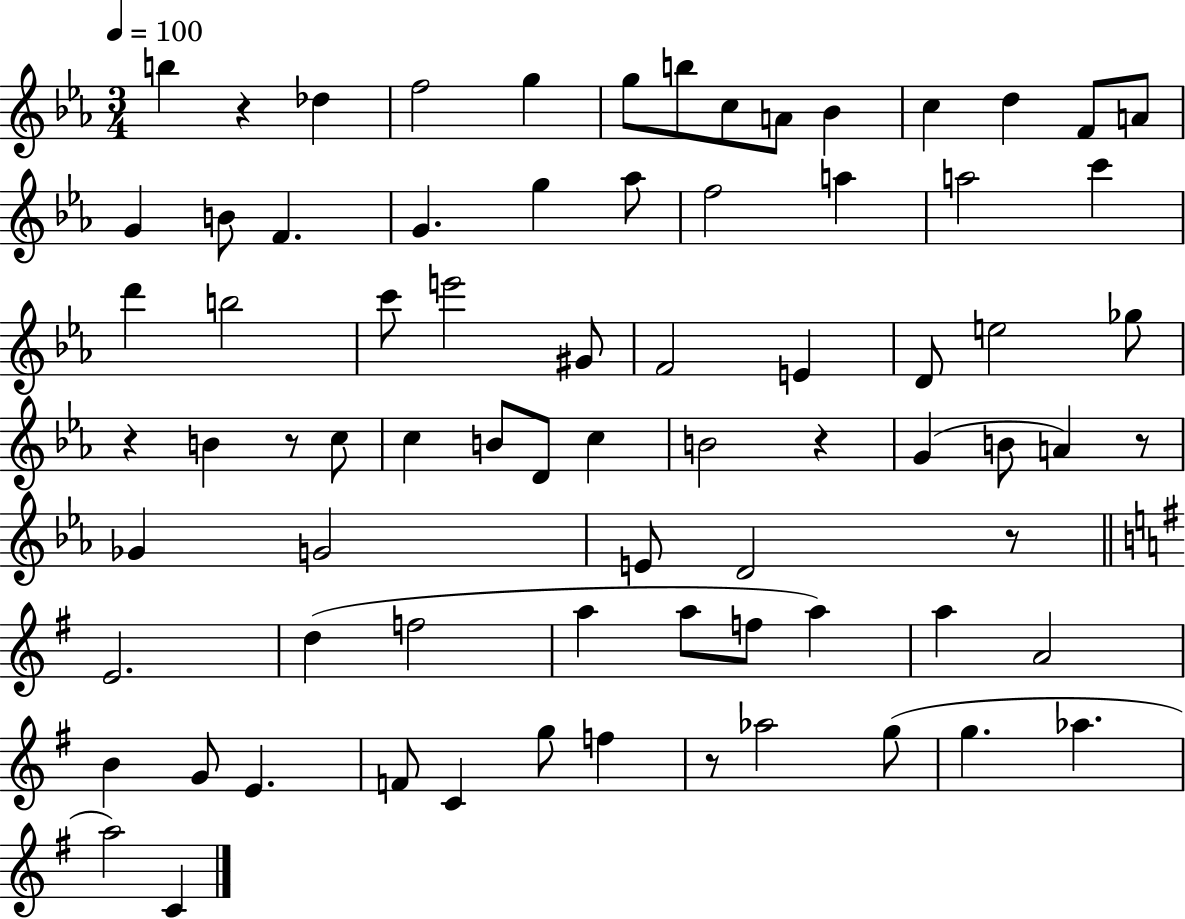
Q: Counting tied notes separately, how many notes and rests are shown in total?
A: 76